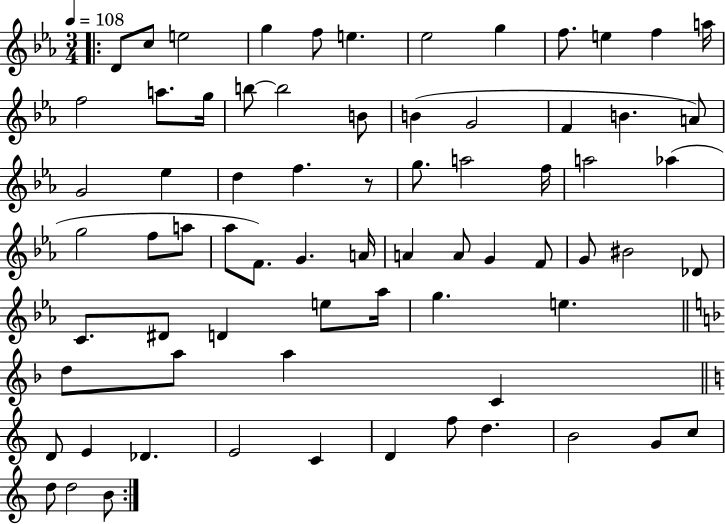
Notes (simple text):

D4/e C5/e E5/h G5/q F5/e E5/q. Eb5/h G5/q F5/e. E5/q F5/q A5/s F5/h A5/e. G5/s B5/e B5/h B4/e B4/q G4/h F4/q B4/q. A4/e G4/h Eb5/q D5/q F5/q. R/e G5/e. A5/h F5/s A5/h Ab5/q G5/h F5/e A5/e Ab5/e F4/e. G4/q. A4/s A4/q A4/e G4/q F4/e G4/e B#4/h Db4/e C4/e. D#4/e D4/q E5/e Ab5/s G5/q. E5/q. D5/e A5/e A5/q C4/q D4/e E4/q Db4/q. E4/h C4/q D4/q F5/e D5/q. B4/h G4/e C5/e D5/e D5/h B4/e